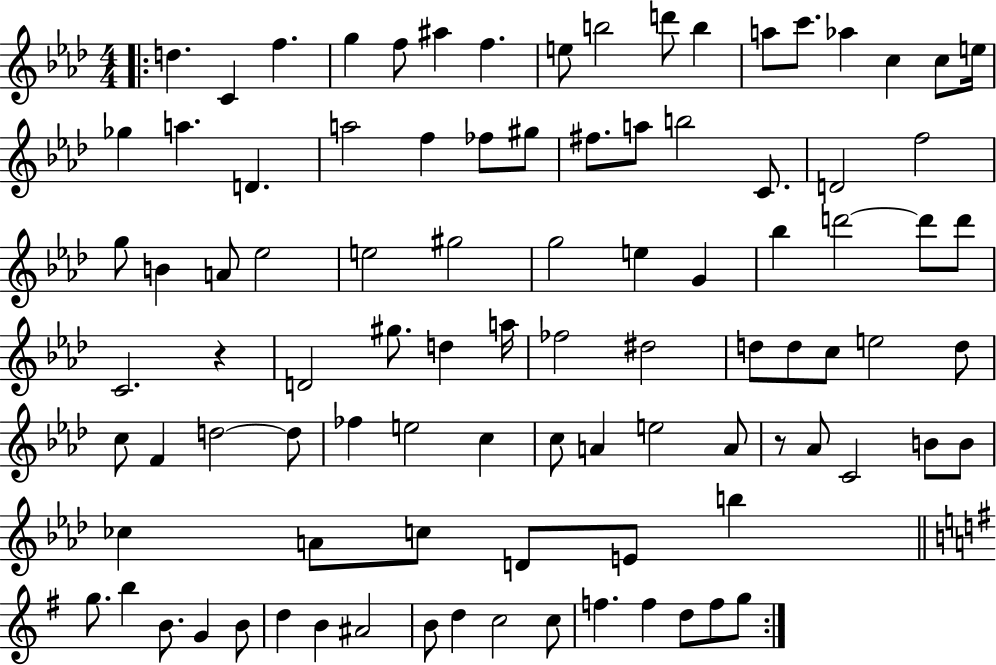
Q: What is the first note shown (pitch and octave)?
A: D5